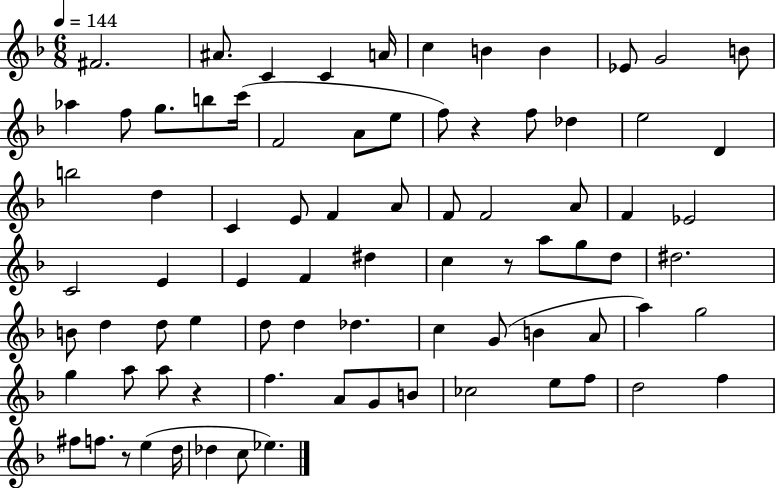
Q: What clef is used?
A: treble